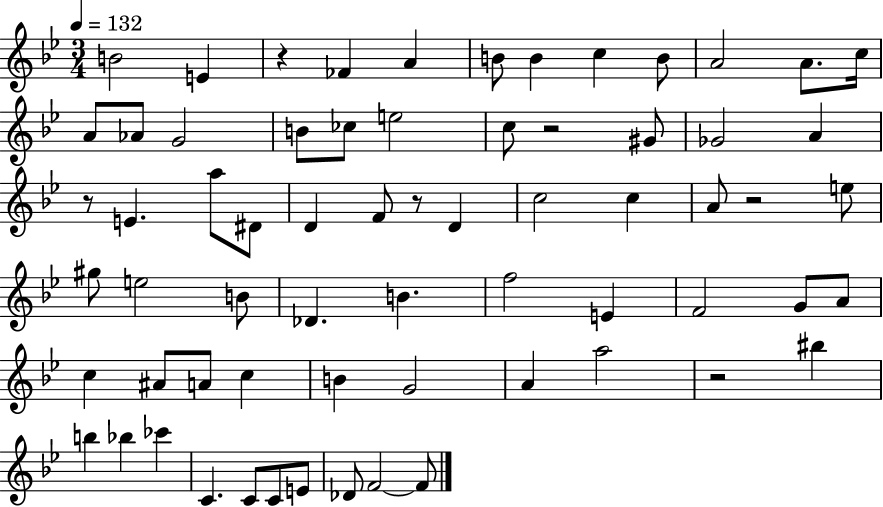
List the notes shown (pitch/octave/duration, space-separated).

B4/h E4/q R/q Fb4/q A4/q B4/e B4/q C5/q B4/e A4/h A4/e. C5/s A4/e Ab4/e G4/h B4/e Cb5/e E5/h C5/e R/h G#4/e Gb4/h A4/q R/e E4/q. A5/e D#4/e D4/q F4/e R/e D4/q C5/h C5/q A4/e R/h E5/e G#5/e E5/h B4/e Db4/q. B4/q. F5/h E4/q F4/h G4/e A4/e C5/q A#4/e A4/e C5/q B4/q G4/h A4/q A5/h R/h B#5/q B5/q Bb5/q Cb6/q C4/q. C4/e C4/e E4/e Db4/e F4/h F4/e